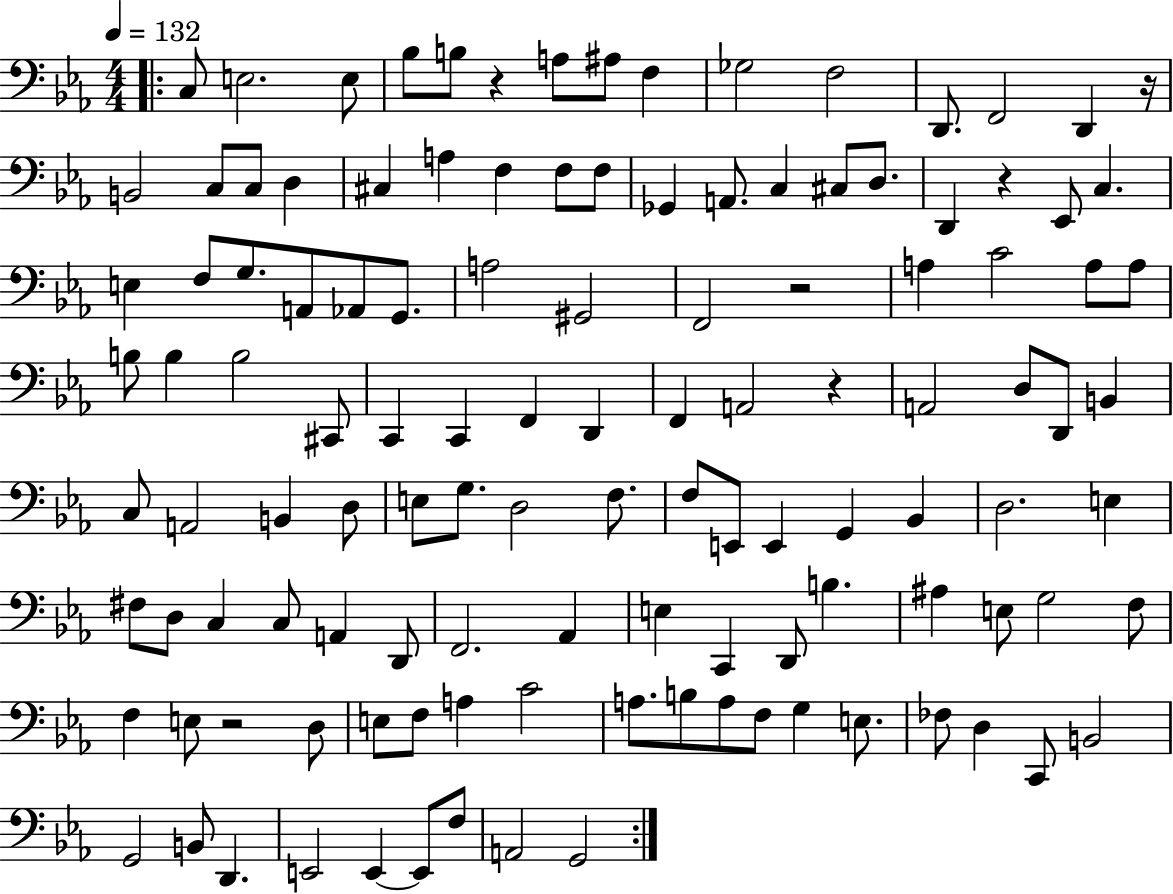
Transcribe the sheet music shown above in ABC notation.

X:1
T:
M:4/4
L:1/8
Q:1/4=132
K:Eb clef=bass
|: C, =E,6 =E, | B, =B, z2 =A, ^A, F,2 | _G,4 F,4 | D,,3/2 F,,4 D,,2 z/2 |
=B,,4 C, C, D,2 | ^C,2 =A,2 F,2 F, F, | _G,,2 =A,,3/2 C,2 ^C, D,3/2 | D,,2 z2 E,, C,3 |
=E,2 F, G,3/2 =A,, _A,, G,,3/2 | =A,4 ^G,,4 | F,,4 z4 | =A,2 C4 =A, =A, |
=B, =B,2 =B,4 ^C,, | C,,2 C,,2 F,,2 D,,2 | F,,2 =A,,4 z2 | =A,,4 D, D,, =B,,2 |
C, =A,,4 =B,,2 D, | =E, G,3/2 D,4 F,3/2 | F, =E,, =E,,2 G,,2 B,,2 | D,6 =E,2 |
^F, D, C,2 C, =A,,2 D,, | F,,6 A,,2 | =E,2 C,,2 D,, =B,3 | ^A,2 =E, G,4 F, |
F,2 =E, z4 D, | =E, F, =A,2 C4 | =A,3/2 =B, =A, F, G,2 =E,3/2 | _F, D,2 C,, =B,,4 |
G,,4 =B,, D,,3 | =E,,4 =E,,2- =E,, F, | =A,,4 G,,4 :|